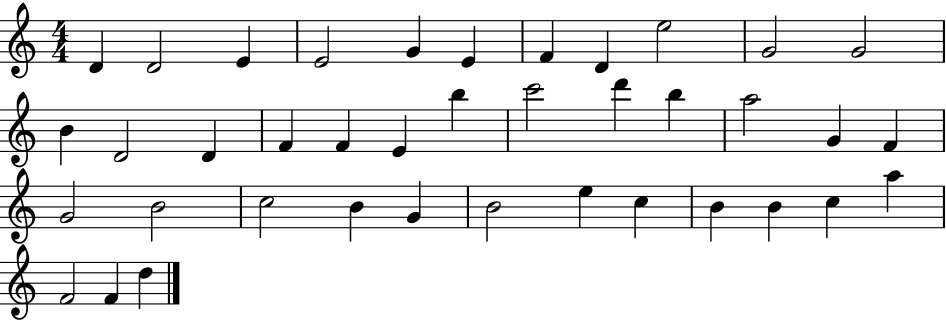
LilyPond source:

{
  \clef treble
  \numericTimeSignature
  \time 4/4
  \key c \major
  d'4 d'2 e'4 | e'2 g'4 e'4 | f'4 d'4 e''2 | g'2 g'2 | \break b'4 d'2 d'4 | f'4 f'4 e'4 b''4 | c'''2 d'''4 b''4 | a''2 g'4 f'4 | \break g'2 b'2 | c''2 b'4 g'4 | b'2 e''4 c''4 | b'4 b'4 c''4 a''4 | \break f'2 f'4 d''4 | \bar "|."
}